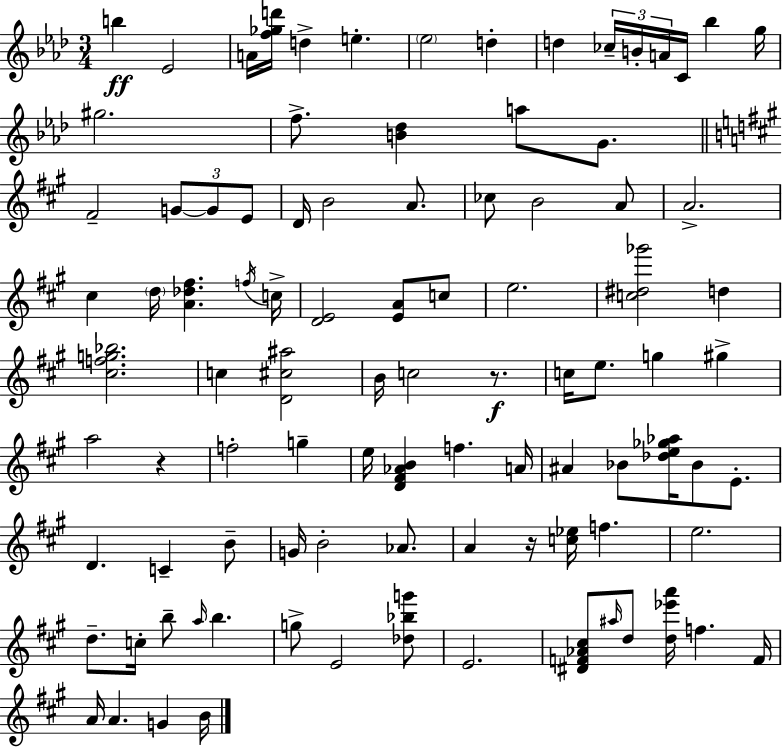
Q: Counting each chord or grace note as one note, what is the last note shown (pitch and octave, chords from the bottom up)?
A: B4